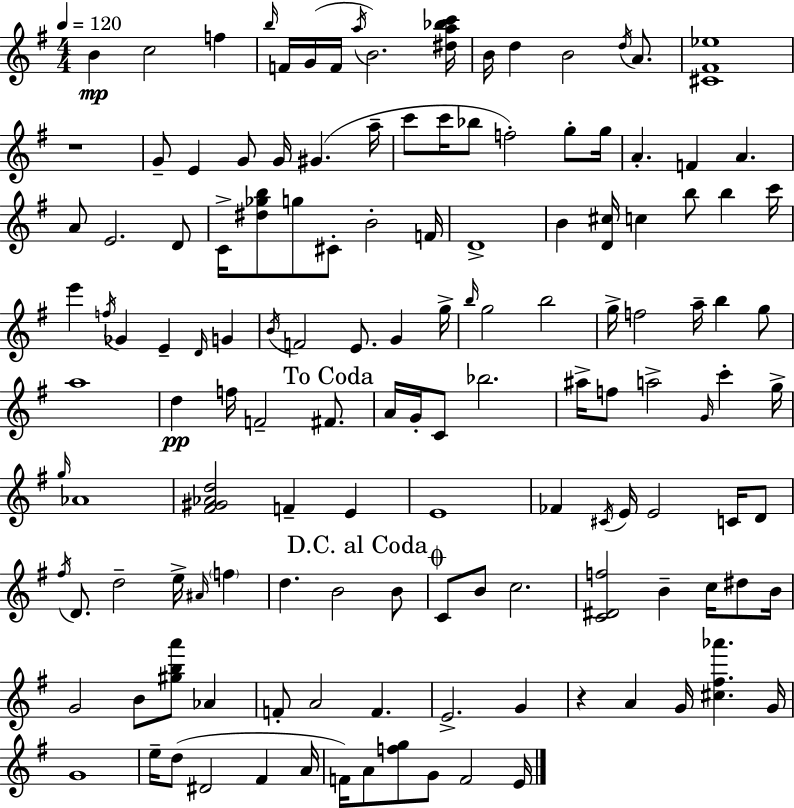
{
  \clef treble
  \numericTimeSignature
  \time 4/4
  \key g \major
  \tempo 4 = 120
  b'4\mp c''2 f''4 | \grace { b''16 } f'16 g'16( f'16 \acciaccatura { a''16 } b'2.) <dis'' a'' bes'' c'''>16 | b'16 d''4 b'2 \acciaccatura { d''16 } a'8. | <cis' fis' ees''>1 | \break r1 | g'8-- e'4 g'8 g'16 gis'4.( a''16-- | c'''8 c'''16 bes''8 f''2-.) g''8-. g''16 | a'4.-. f'4 a'4. | \break a'8 e'2. d'8 | c'16-> <dis'' ges'' b''>8 g''8 cis'8-. b'2-. f'16 | d'1-> | b'4 <d' cis''>16 c''4 b''8 b''4 c'''16 | \break e'''4 \acciaccatura { f''16 } ges'4 e'4-- \grace { d'16 } g'4 | \acciaccatura { b'16 } f'2 e'8. g'4 g''16-> | \grace { b''16 } g''2 b''2 | g''16-> f''2 a''16-- b''4 g''8 | \break a''1 | d''4\pp f''16 f'2-- fis'8. | \once \override Score.RehearsalMark.break-visibility = #begin-of-line-invisible \once \override Score.RehearsalMark.self-alignment-X = #RIGHT \mark "To Coda" a'16 g'16-. c'8 bes''2. | ais''16-> f''8 a''2-> \grace { g'16 } c'''4-. g''16-> | \break \grace { g''16 } aes'1 | <fis' gis' aes' d''>2 f'4-- e'4 | e'1 | fes'4 \acciaccatura { cis'16 } e'16 e'2 c'16 d'8 | \break \acciaccatura { fis''16 } d'8. d''2-- e''16-> \grace { ais'16 } \parenthesize f''4 | d''4. b'2 b'8 | \once \override Score.RehearsalMark.break-visibility = #begin-of-line-invisible \once \override Score.RehearsalMark.self-alignment-X = #RIGHT \mark "D.C. al Coda" <>^\markup { \musicglyph "scripts.coda" } c'8 b'8 c''2. | <c' dis' f''>2 b'4-- c''16 dis''8 b'16 | \break g'2 b'8 <gis'' b'' a'''>8 aes'4 | f'8-. a'2 f'4. | e'2.-> g'4 | r4 a'4 g'16 <cis'' fis'' aes'''>4. g'16 | \break g'1 | e''16-- d''8( dis'2 fis'4 a'16 | f'16) a'8 <f'' g''>8 g'8 f'2 e'16 | \bar "|."
}